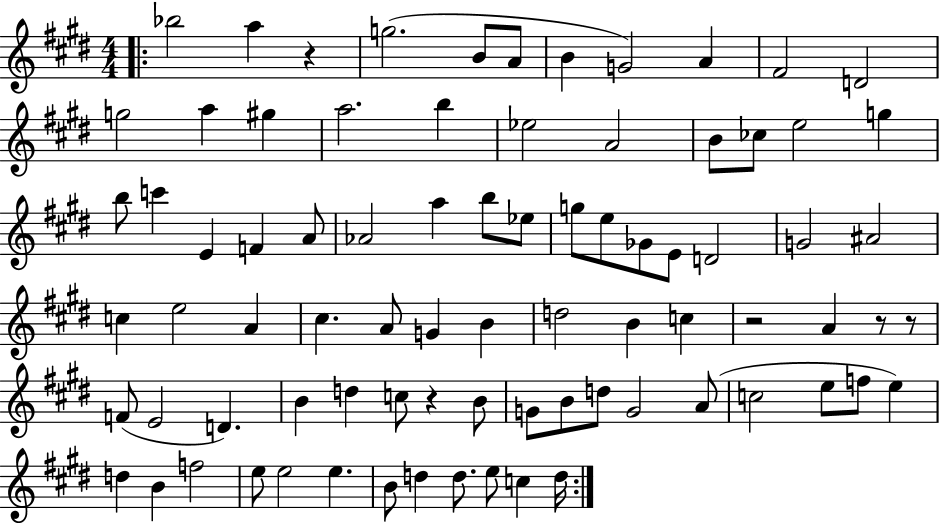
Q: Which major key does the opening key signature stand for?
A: E major